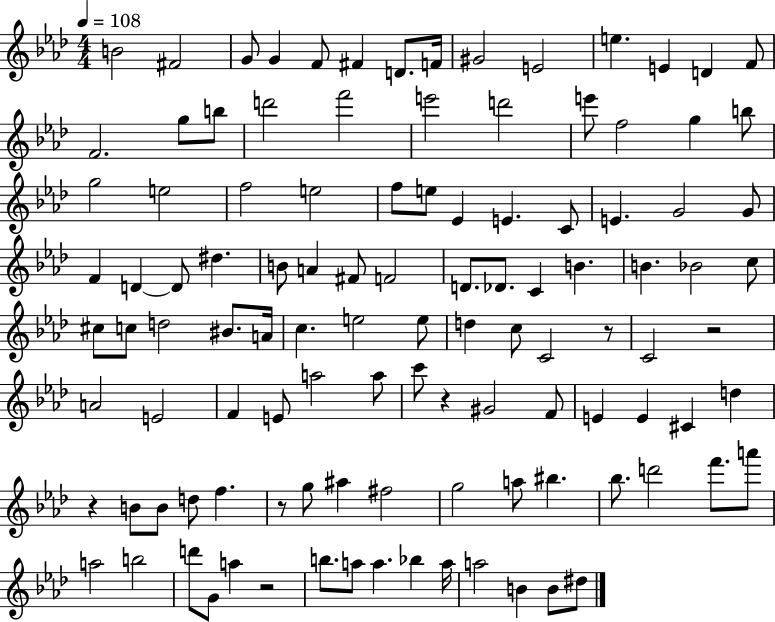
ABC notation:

X:1
T:
M:4/4
L:1/8
Q:1/4=108
K:Ab
=B4 ^F4 | G G2 F ^F2 =D3/2 =F/2 | ^G4 =E4 | =e3 =E2 =D2 F |
F6 g =b | =d'4 f'4 | =e'4 =d'4 | =e' f4 g2 =b |
g4 =e4 | f4 =e4 | f =e _E2 =E3 C | =E3 G4 G |
F2 =D2- =D ^d3 | =B =A2 ^F =F4 | =D3/2 _D3/2 C2 =B3 | =B3 _B4 c |
^c =c =d4 ^B3/2 =A/2 | c3 =e4 =e | =d2 c C4 z | C4 z4 |
=A4 =E4 | F2 =E =a4 =a | c' z2 ^G4 F | =E2 =E2 ^C2 =d2 |
z2 =B =B =d f3 | z g ^a2 ^f4 | g4 =a ^b3 | b3/2 =d'4 f'3/2 =a' |
=a4 =b4 | =d' G =a2 z4 | =b3/2 =a =a3 _b2 =a/2 | =a4 =B2 =B ^d |]